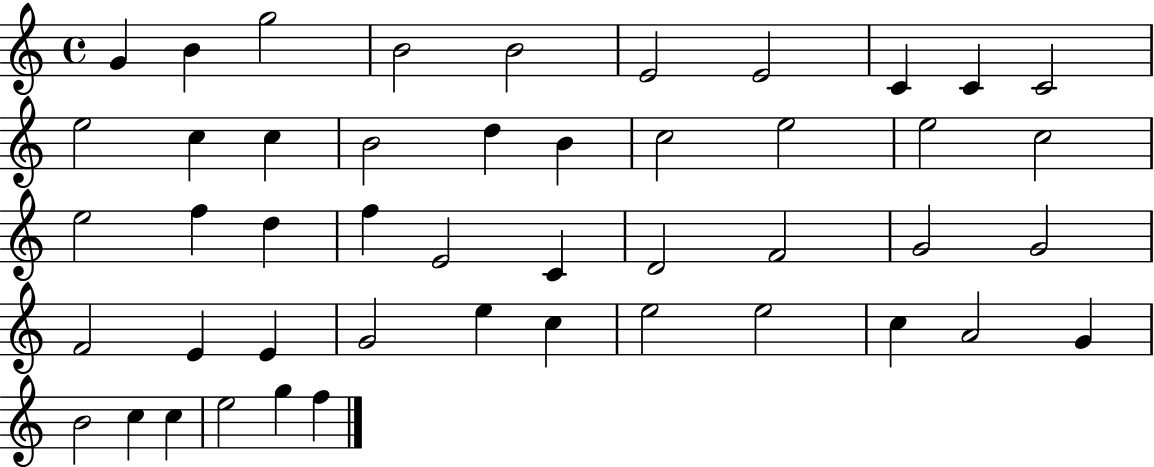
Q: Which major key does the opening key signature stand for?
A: C major